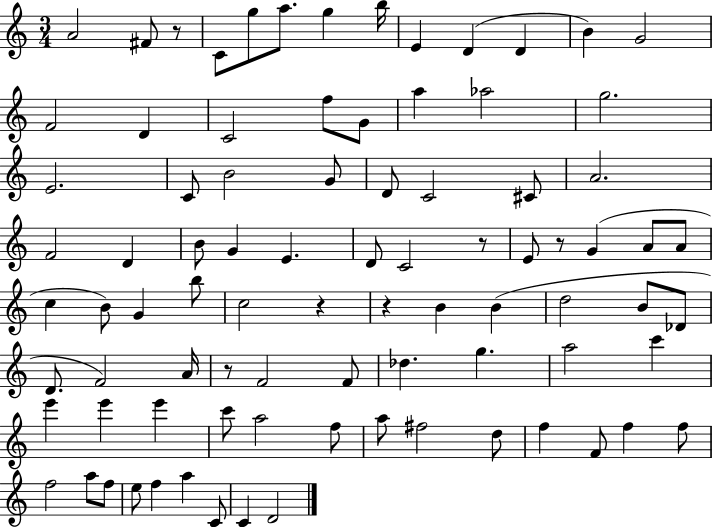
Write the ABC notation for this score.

X:1
T:
M:3/4
L:1/8
K:C
A4 ^F z | C g a3/2 g2 b/2 | E2 (D2 D2 | B2) G4 |
F4 D2 | C4 f G | a2 _a4 | g6 |
E6 | C B4 G | D C4 ^C | A6 |
F4 D2 | B G2 E3 | D C4 z | E z (G2 A A |
c2 B) G2 b | c4 z2 | z2 B2 (B2 | d4 B _D |
D3/2 F4) A/2 | z F4 F | _d3 g3 | a4 c'2 |
e'2 e'2 e'2 | c' a4 f | a ^f4 d | f2 F f2 f |
f4 a f | e f2 a2 C | C2 D4 |]